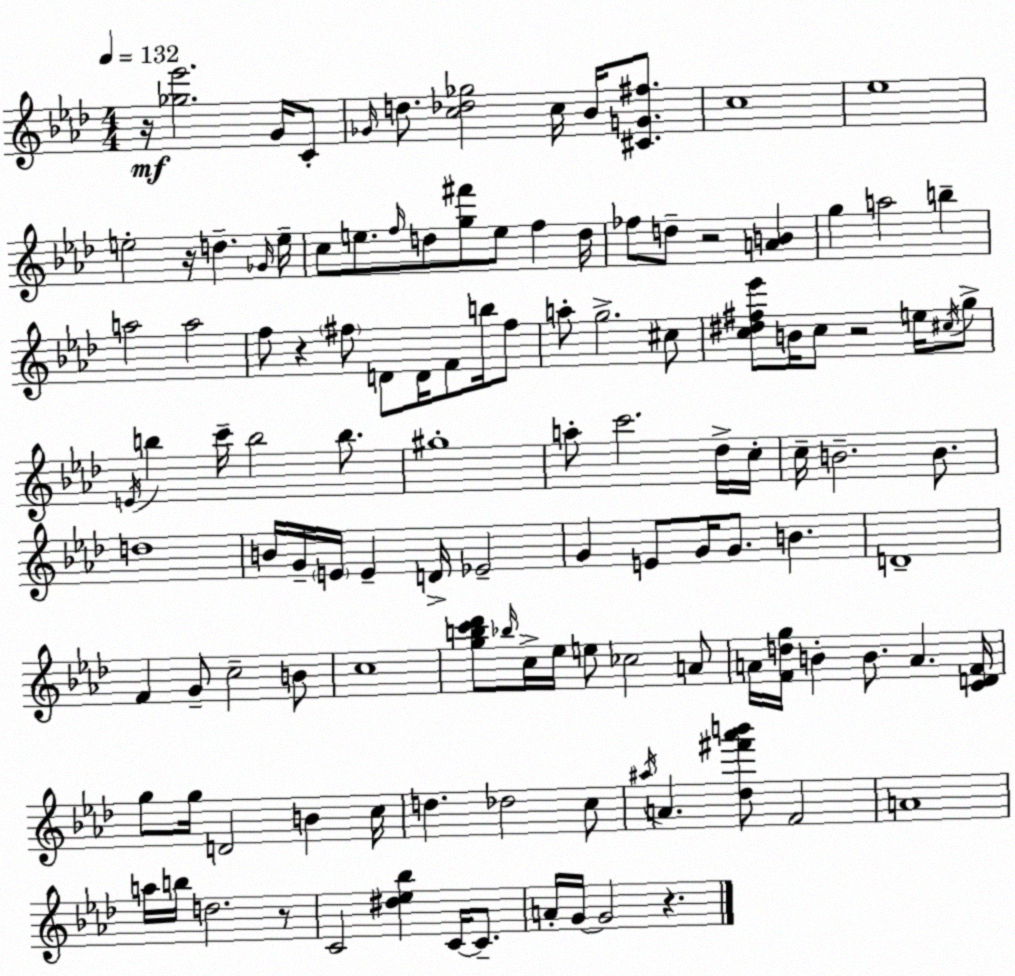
X:1
T:
M:4/4
L:1/8
Q:1/4=132
K:Fm
!mf!z/2 [_ge']6 =G/2 .C | {_G/2} =d3/2 [c_d_g]4 c/2 B/2 [^C=G^f]3/2 | c8 | e8 |
.=e4 z/2 !tenuto!=d3 {_G/2} !tenuto!=e/2 | c =e3/2 {f/2} =d [g^f'] =e =f2 =d/2 | _f !tenuto!=d z4 [=A=B]2 | g2 =a4 !tenuto!=b2 |
=a4 =a4 | f z2 ^f =D =D/2 =F =b/2 ^f | .=a !accent!g6 ^c | [c^d^fe'] =B/2 c z4 =e/2 {/^c/2} !accent!g |
{/=E/2} =b2 !tenuto!c'/2 =b4 =b3/2 | .^g8 | .=a c'6 !accent!d/2 .c/2 | !tenuto!c/2 !tenuto!=B6 =B3/2 |
=d8 | =B/2 !tenuto!G/2 =E/2 !tenuto!=E2 !accent!=D/2 !tenuto!_E4 | G2 =E G/2 G3/2 =B3 | !tenuto!=D8 |
F2 !tenuto!G !tenuto!c4 =B | c8 | [g=bc'd'] {_b/2} !accent!c/2 e/2 =e _c4 =A | =A/2 [F=dg]/2 .=B2 =B3/2 =A3 [C=DF]/2 |
g g/2 =D4 =B2 c/2 | =d3 _d4 c | {/^a/2} =A3 [d^f'_a'=b'] =F4 | =A8 |
=a/2 =b/2 =d6 z | C4 [^deb]2 C/2- !tenuto!C3/2 | .=A/2 G/2- G4 z3 |]